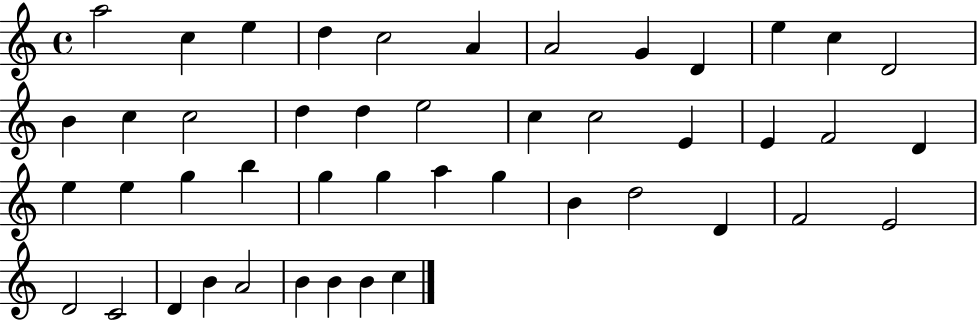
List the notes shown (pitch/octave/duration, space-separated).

A5/h C5/q E5/q D5/q C5/h A4/q A4/h G4/q D4/q E5/q C5/q D4/h B4/q C5/q C5/h D5/q D5/q E5/h C5/q C5/h E4/q E4/q F4/h D4/q E5/q E5/q G5/q B5/q G5/q G5/q A5/q G5/q B4/q D5/h D4/q F4/h E4/h D4/h C4/h D4/q B4/q A4/h B4/q B4/q B4/q C5/q